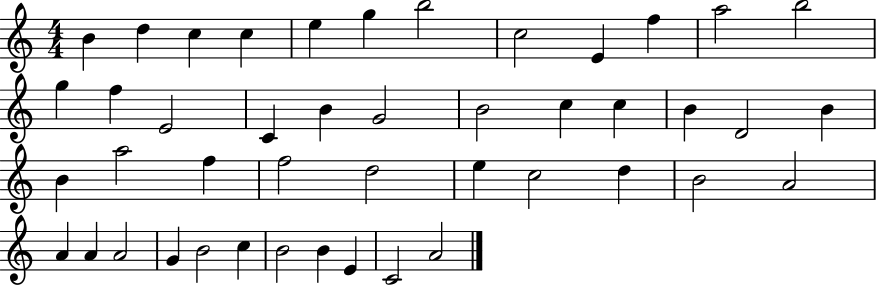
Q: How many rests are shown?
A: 0